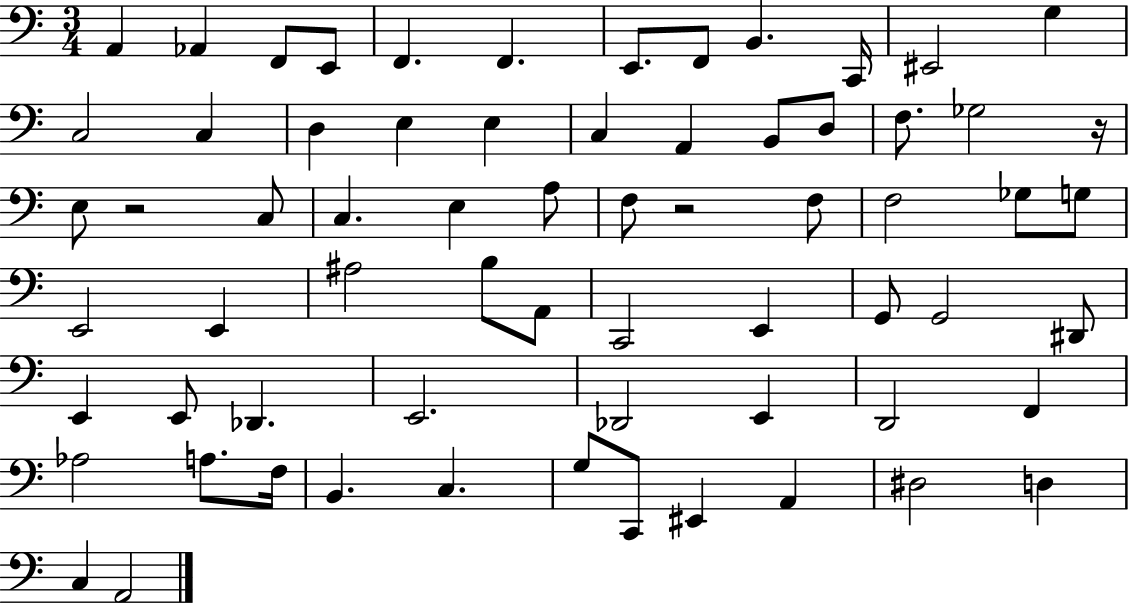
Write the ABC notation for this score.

X:1
T:
M:3/4
L:1/8
K:C clef=bass
A,,2 _A,,2 F,, E,, | F,,3 F,,3 | E,,3/2 F,, B,,3 C,,/2 | ^E,,4 G,2 |
C,4 C,2 | D,2 E,2 E,2 | C,2 A,,2 B,, D, | F,3/2 _G,4 z/2 |
E, z4 C, | C,3 E,2 A, | F, z4 F, | F,4 _G, =G, |
E,,4 E,,2 | ^A,4 B, =A,, | C,,4 E,,2 | G,, G,,4 ^D,, |
E,,2 E,, _D,,3 | E,,6 | _D,,4 E,,2 | D,,4 F,,2 |
_A,4 =A,3/2 F,/2 | B,,3 C,3 | G, C,, ^E,,2 A,,2 | ^D,4 =D,2 |
C,2 A,,4 |]